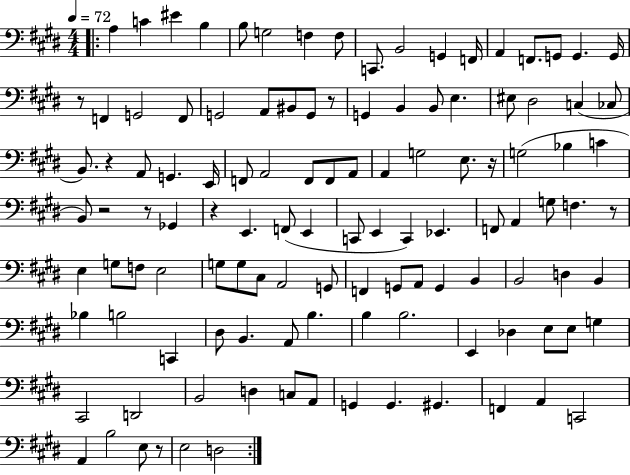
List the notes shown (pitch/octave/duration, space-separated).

A3/q C4/q E#4/q B3/q B3/e G3/h F3/q F3/e C2/e. B2/h G2/q F2/s A2/q F2/e. G2/e G2/q. G2/s R/e F2/q G2/h F2/e G2/h A2/e B#2/e G2/e R/e G2/q B2/q B2/e E3/q. E#3/e D#3/h C3/q Cb3/e B2/e. R/q A2/e G2/q. E2/s F2/e A2/h F2/e F2/e A2/e A2/q G3/h E3/e. R/s G3/h Bb3/q C4/q B2/e R/h R/e Gb2/q R/q E2/q. F2/e E2/q C2/e E2/q C2/q Eb2/q. F2/e A2/q G3/e F3/q. R/e E3/q G3/e F3/e E3/h G3/e G3/e C#3/e A2/h G2/e F2/q G2/e A2/e G2/q B2/q B2/h D3/q B2/q Bb3/q B3/h C2/q D#3/e B2/q. A2/e B3/q. B3/q B3/h. E2/q Db3/q E3/e E3/e G3/q C#2/h D2/h B2/h D3/q C3/e A2/e G2/q G2/q. G#2/q. F2/q A2/q C2/h A2/q B3/h E3/e R/e E3/h D3/h